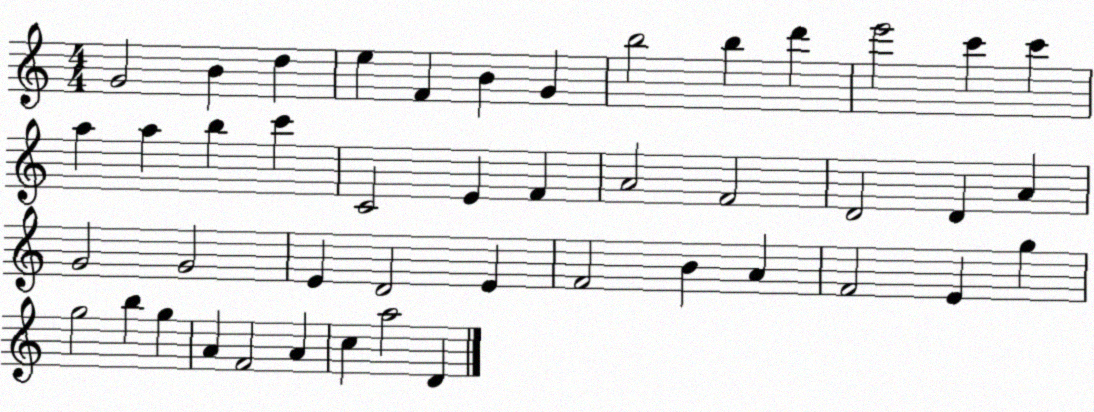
X:1
T:
M:4/4
L:1/8
K:C
G4 B2 d2 | e2 F2 B2 G2 | b4 b2 d'2 | e'4 c'2 c'2 |
a2 a2 b2 c'2 | C4 E2 F2 | A4 F4 | D4 D2 A2 |
G4 G4 | E2 D4 E2 | F4 B2 A2 | F4 E2 g2 |
g4 b2 g2 | A2 F4 A2 | c2 a4 D2 |]